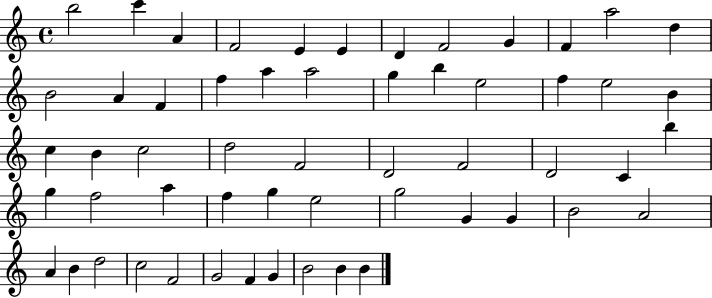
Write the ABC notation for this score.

X:1
T:
M:C
L:1/8
K:C
b4 c'2 A2 | F4 E2 E2 | D2 F4 G2 | F2 a4 d2 |
B4 A2 F2 | f2 a2 a4 | g2 b2 e4 | f2 e4 B2 |
c2 B2 c4 | d4 F4 | D4 F4 | D4 C2 b2 |
g2 f4 a2 | f2 g2 e4 | g4 G2 G2 | B4 A4 |
A2 B2 d4 | c4 F4 | G4 F2 G2 | B4 B2 B2 |]